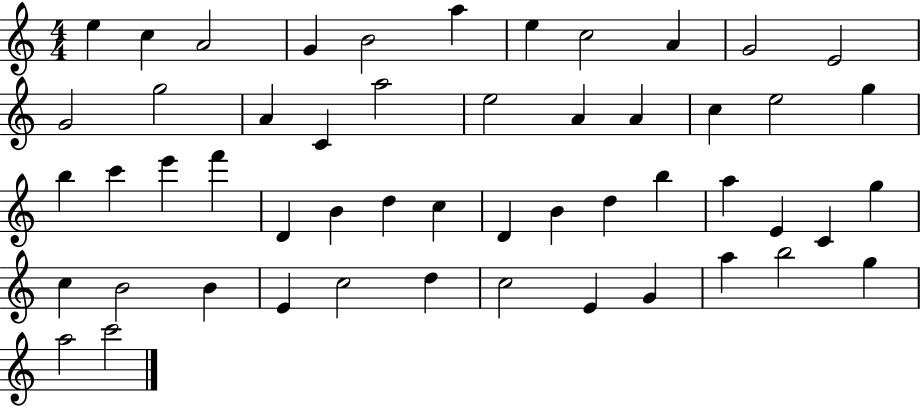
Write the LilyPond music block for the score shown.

{
  \clef treble
  \numericTimeSignature
  \time 4/4
  \key c \major
  e''4 c''4 a'2 | g'4 b'2 a''4 | e''4 c''2 a'4 | g'2 e'2 | \break g'2 g''2 | a'4 c'4 a''2 | e''2 a'4 a'4 | c''4 e''2 g''4 | \break b''4 c'''4 e'''4 f'''4 | d'4 b'4 d''4 c''4 | d'4 b'4 d''4 b''4 | a''4 e'4 c'4 g''4 | \break c''4 b'2 b'4 | e'4 c''2 d''4 | c''2 e'4 g'4 | a''4 b''2 g''4 | \break a''2 c'''2 | \bar "|."
}